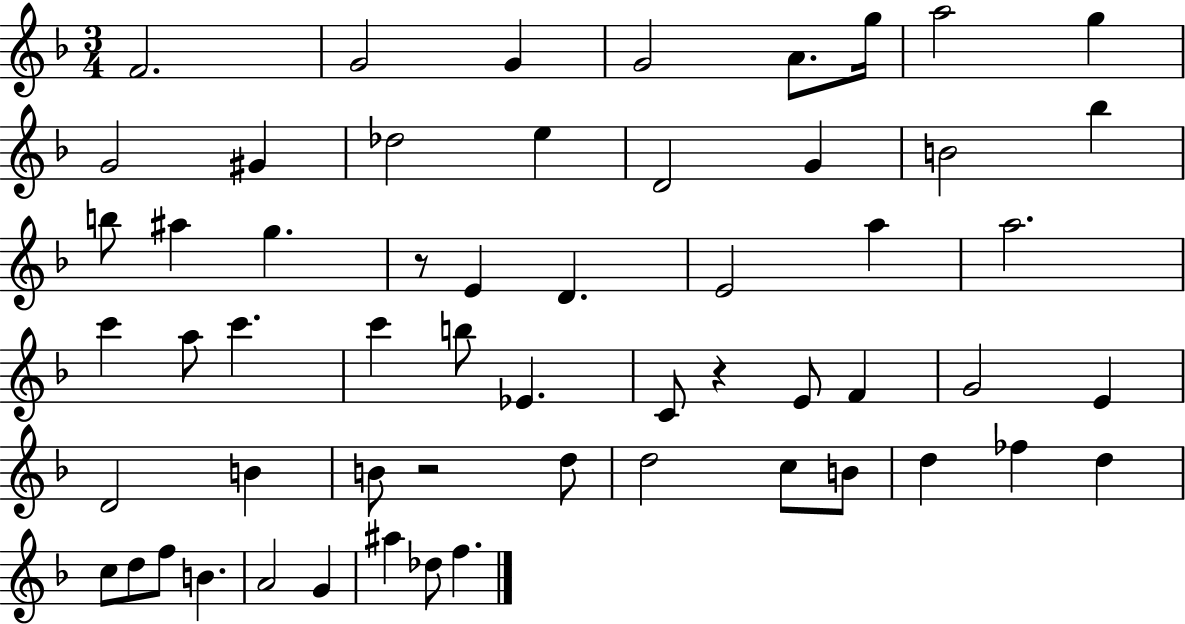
F4/h. G4/h G4/q G4/h A4/e. G5/s A5/h G5/q G4/h G#4/q Db5/h E5/q D4/h G4/q B4/h Bb5/q B5/e A#5/q G5/q. R/e E4/q D4/q. E4/h A5/q A5/h. C6/q A5/e C6/q. C6/q B5/e Eb4/q. C4/e R/q E4/e F4/q G4/h E4/q D4/h B4/q B4/e R/h D5/e D5/h C5/e B4/e D5/q Fb5/q D5/q C5/e D5/e F5/e B4/q. A4/h G4/q A#5/q Db5/e F5/q.